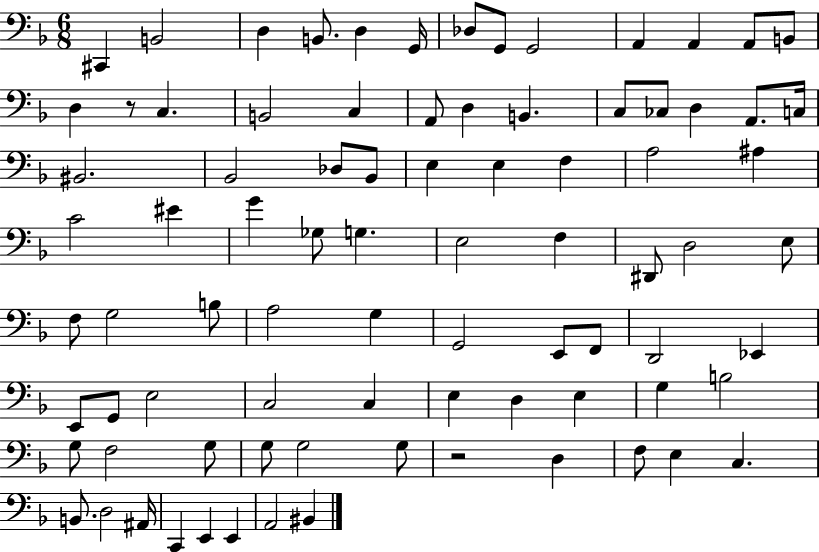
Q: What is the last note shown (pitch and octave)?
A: B#2